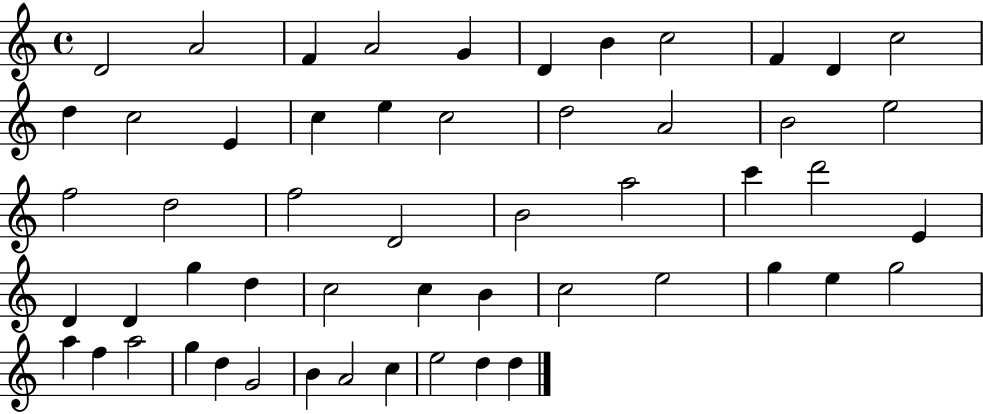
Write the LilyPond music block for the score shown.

{
  \clef treble
  \time 4/4
  \defaultTimeSignature
  \key c \major
  d'2 a'2 | f'4 a'2 g'4 | d'4 b'4 c''2 | f'4 d'4 c''2 | \break d''4 c''2 e'4 | c''4 e''4 c''2 | d''2 a'2 | b'2 e''2 | \break f''2 d''2 | f''2 d'2 | b'2 a''2 | c'''4 d'''2 e'4 | \break d'4 d'4 g''4 d''4 | c''2 c''4 b'4 | c''2 e''2 | g''4 e''4 g''2 | \break a''4 f''4 a''2 | g''4 d''4 g'2 | b'4 a'2 c''4 | e''2 d''4 d''4 | \break \bar "|."
}